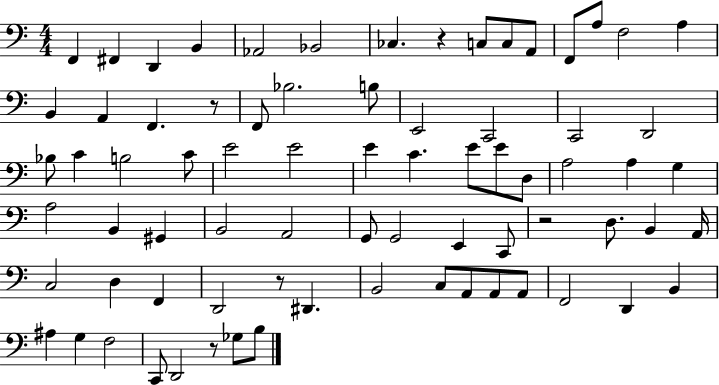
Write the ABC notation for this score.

X:1
T:
M:4/4
L:1/8
K:C clef=bass
F,,2 ^F,,2 D,,2 B,,2 | _A,,4 _B,,4 | _C,3 z2 =C, =C, A,, | F,, A, F,4 A,2 |
B,,2 A,,2 F,,3 z | F,, _B,6 =B, | E,,4 C,,4 | C,,4 D,,4 |
_B, C2 =B,4 C | E4 E4 | E2 C3 E E D, | A,4 A,2 G,2 |
A,4 B,,2 ^G,,2 | B,,4 A,,4 | G,, G,,4 E,,2 C,, | z4 D,3/2 B,,2 A,,/2 |
C,4 D,2 F,,2 | D,,4 z ^D,,3 | B,,4 C, A,, A,, A,, | F,,4 D,,2 B,,2 |
^A,2 G,2 F,4 | C,, D,,4 z _G, B, |]